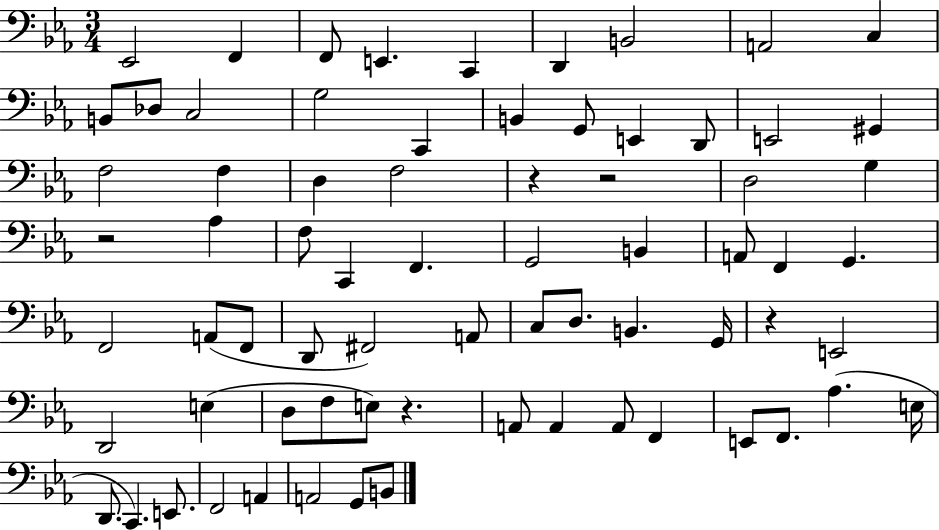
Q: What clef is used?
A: bass